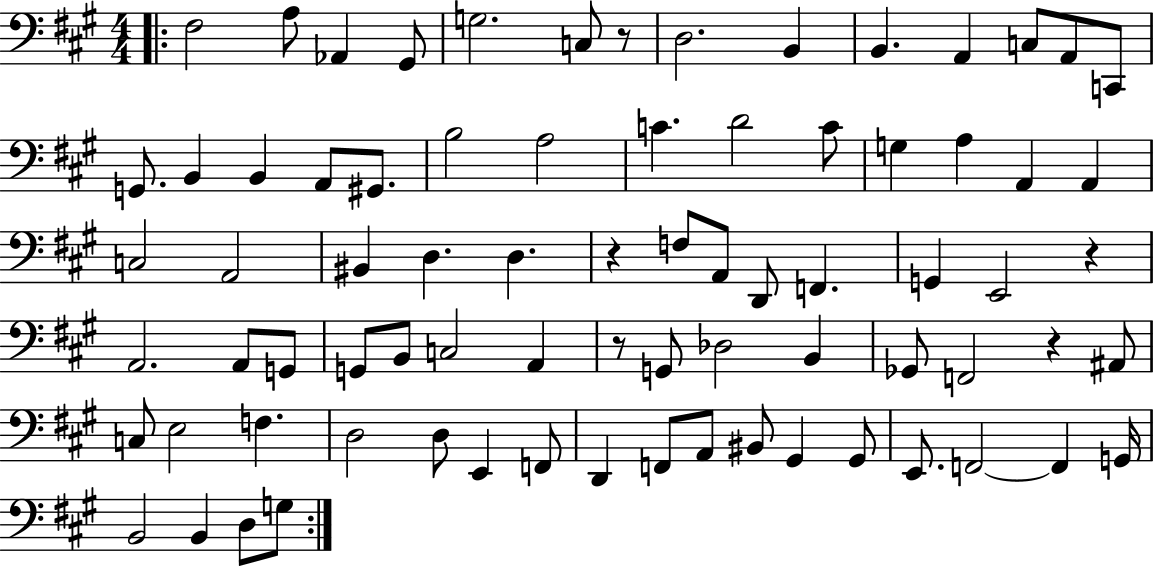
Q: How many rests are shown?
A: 5